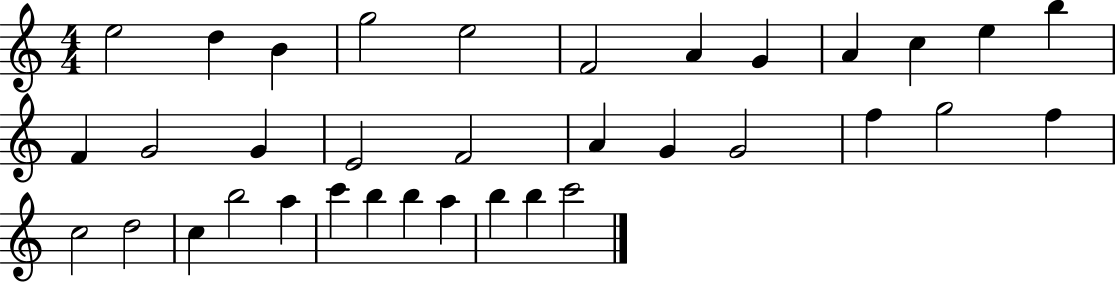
{
  \clef treble
  \numericTimeSignature
  \time 4/4
  \key c \major
  e''2 d''4 b'4 | g''2 e''2 | f'2 a'4 g'4 | a'4 c''4 e''4 b''4 | \break f'4 g'2 g'4 | e'2 f'2 | a'4 g'4 g'2 | f''4 g''2 f''4 | \break c''2 d''2 | c''4 b''2 a''4 | c'''4 b''4 b''4 a''4 | b''4 b''4 c'''2 | \break \bar "|."
}